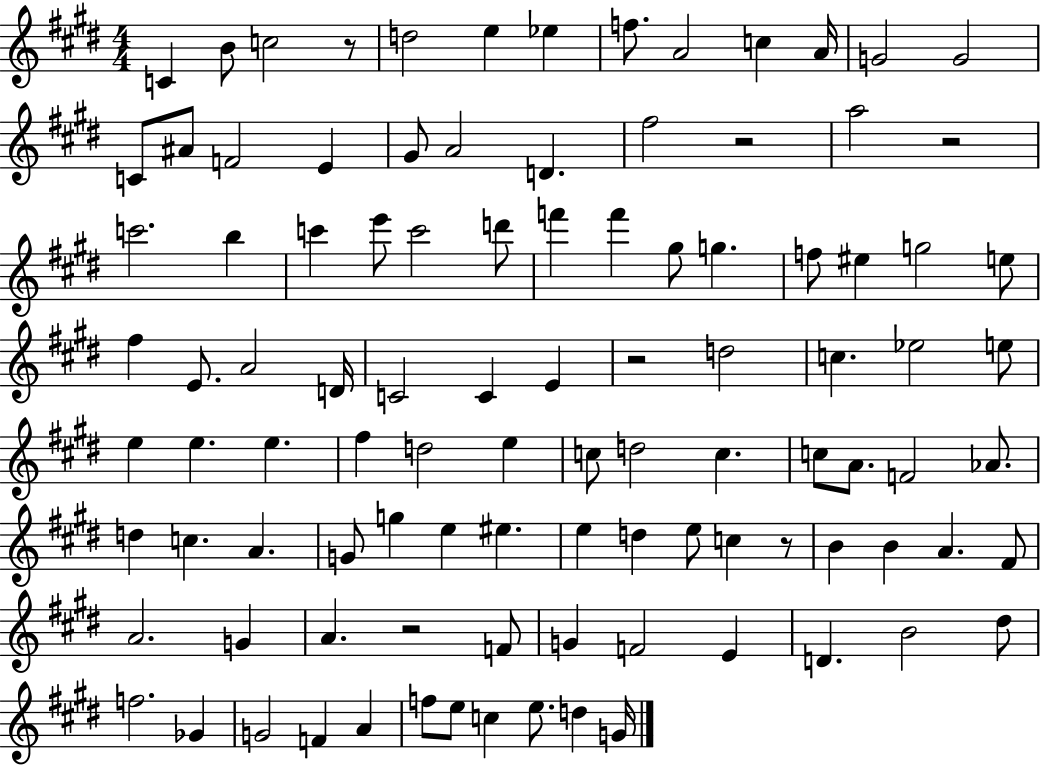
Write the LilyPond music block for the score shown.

{
  \clef treble
  \numericTimeSignature
  \time 4/4
  \key e \major
  c'4 b'8 c''2 r8 | d''2 e''4 ees''4 | f''8. a'2 c''4 a'16 | g'2 g'2 | \break c'8 ais'8 f'2 e'4 | gis'8 a'2 d'4. | fis''2 r2 | a''2 r2 | \break c'''2. b''4 | c'''4 e'''8 c'''2 d'''8 | f'''4 f'''4 gis''8 g''4. | f''8 eis''4 g''2 e''8 | \break fis''4 e'8. a'2 d'16 | c'2 c'4 e'4 | r2 d''2 | c''4. ees''2 e''8 | \break e''4 e''4. e''4. | fis''4 d''2 e''4 | c''8 d''2 c''4. | c''8 a'8. f'2 aes'8. | \break d''4 c''4. a'4. | g'8 g''4 e''4 eis''4. | e''4 d''4 e''8 c''4 r8 | b'4 b'4 a'4. fis'8 | \break a'2. g'4 | a'4. r2 f'8 | g'4 f'2 e'4 | d'4. b'2 dis''8 | \break f''2. ges'4 | g'2 f'4 a'4 | f''8 e''8 c''4 e''8. d''4 g'16 | \bar "|."
}